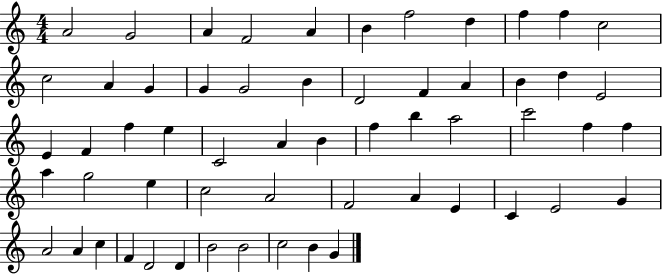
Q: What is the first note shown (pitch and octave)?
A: A4